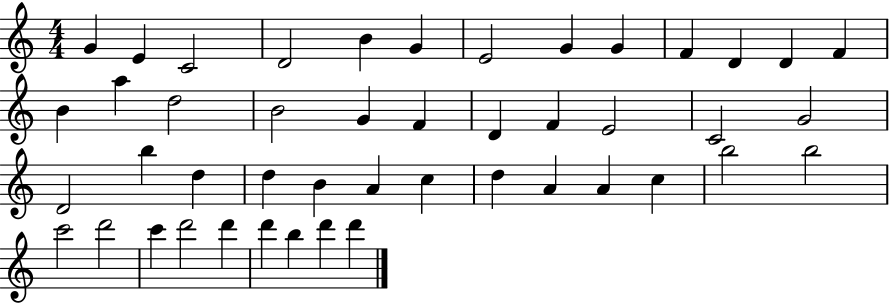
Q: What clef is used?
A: treble